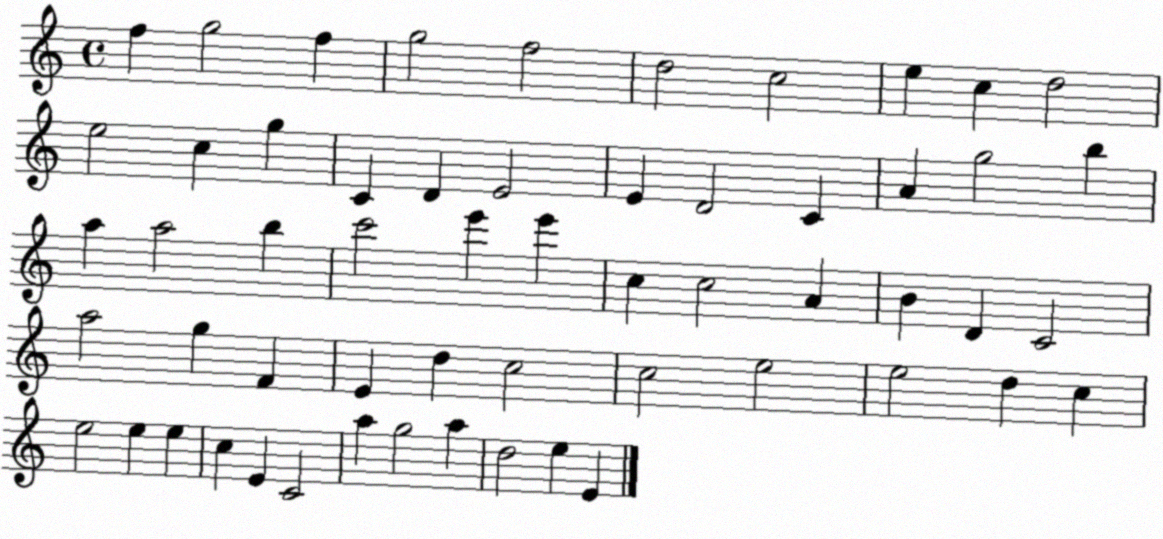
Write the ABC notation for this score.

X:1
T:
M:C
L:1/8
K:C
f2 g4 f2 | g4 f4 | d4 c4 | e2 c2 d4 |
e4 c2 g2 | C2 D2 E4 | E2 D4 C2 | A2 g4 b2 |
a2 a4 b2 | c'4 e'2 e'2 | c2 c4 A2 | B2 D2 C4 |
a4 g2 F2 | E2 d2 c4 | c4 e4 | e4 d2 c2 |
e4 e2 e2 | c2 E2 C4 | a2 g4 a2 | d4 e2 E2 |]